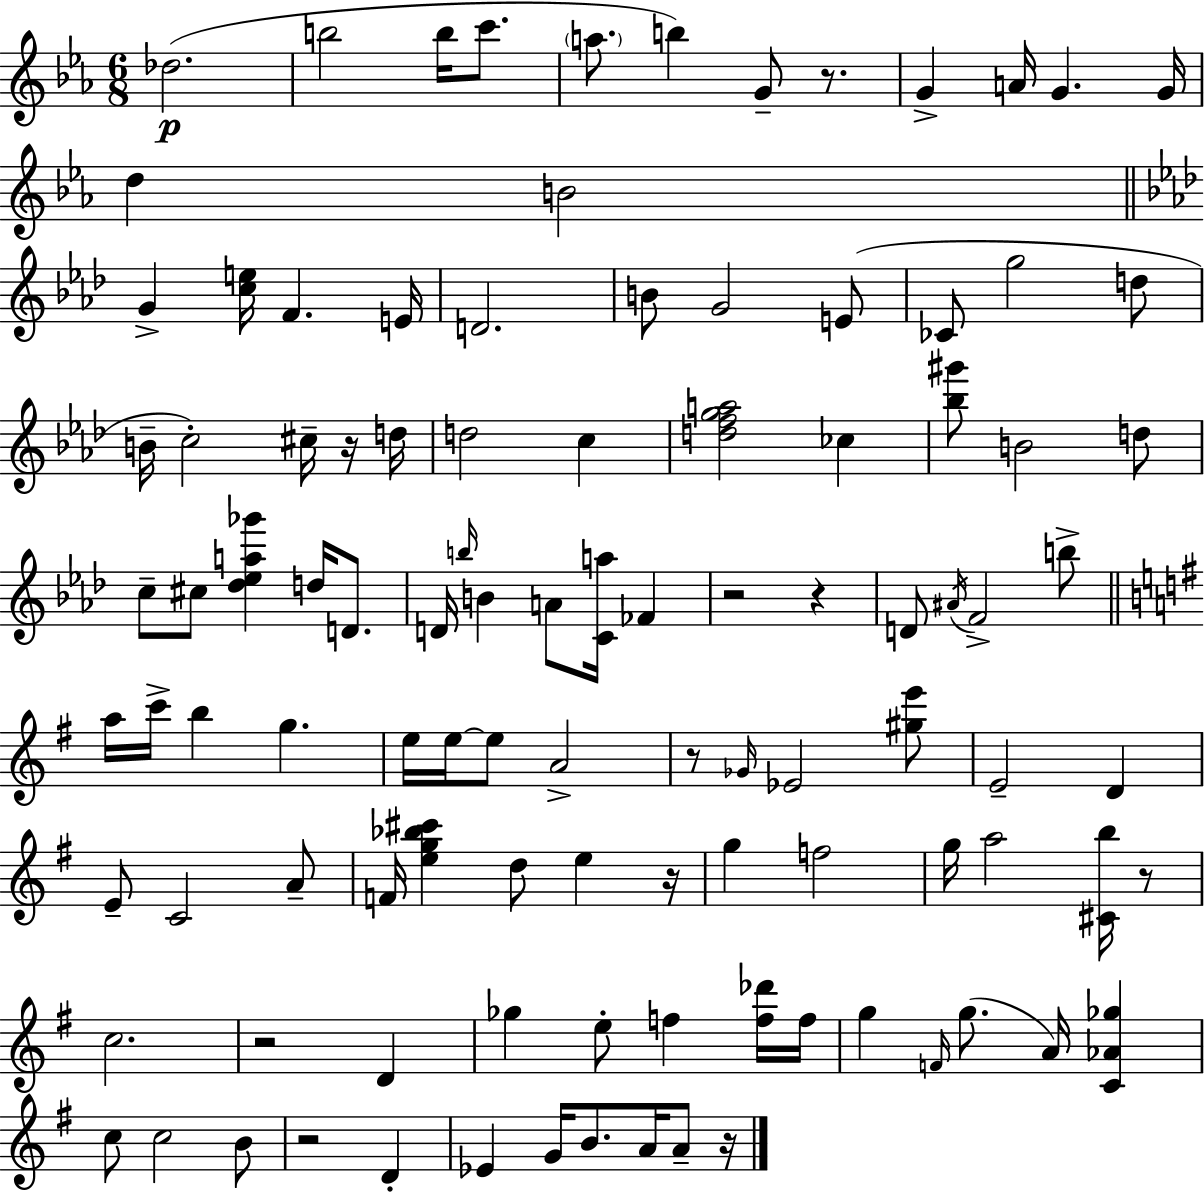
{
  \clef treble
  \numericTimeSignature
  \time 6/8
  \key ees \major
  des''2.(\p | b''2 b''16 c'''8. | \parenthesize a''8. b''4) g'8-- r8. | g'4-> a'16 g'4. g'16 | \break d''4 b'2 | \bar "||" \break \key f \minor g'4-> <c'' e''>16 f'4. e'16 | d'2. | b'8 g'2 e'8( | ces'8 g''2 d''8 | \break b'16-- c''2-.) cis''16-- r16 d''16 | d''2 c''4 | <d'' f'' g'' a''>2 ces''4 | <bes'' gis'''>8 b'2 d''8 | \break c''8-- cis''8 <des'' ees'' a'' ges'''>4 d''16 d'8. | d'16 \grace { b''16 } b'4 a'8 <c' a''>16 fes'4 | r2 r4 | d'8 \acciaccatura { ais'16 } f'2-> b''8-> | \break \bar "||" \break \key g \major a''16 c'''16-> b''4 g''4. | e''16 e''16~ e''8 a'2-> | r8 \grace { ges'16 } ees'2 <gis'' e'''>8 | e'2-- d'4 | \break e'8-- c'2 a'8-- | f'16 <e'' g'' bes'' cis'''>4 d''8 e''4 r16 | g''4 f''2 | g''16 a''2 <cis' b''>16 r8 | \break c''2. | r2 d'4 | ges''4 e''8-. f''4 <f'' des'''>16 f''16 | g''4 \grace { f'16 }( g''8. a'16) <c' aes' ges''>4 | \break c''8 c''2 b'8 | r2 d'4-. | ees'4 g'16 b'8. a'16 a'8-- r16 | \bar "|."
}